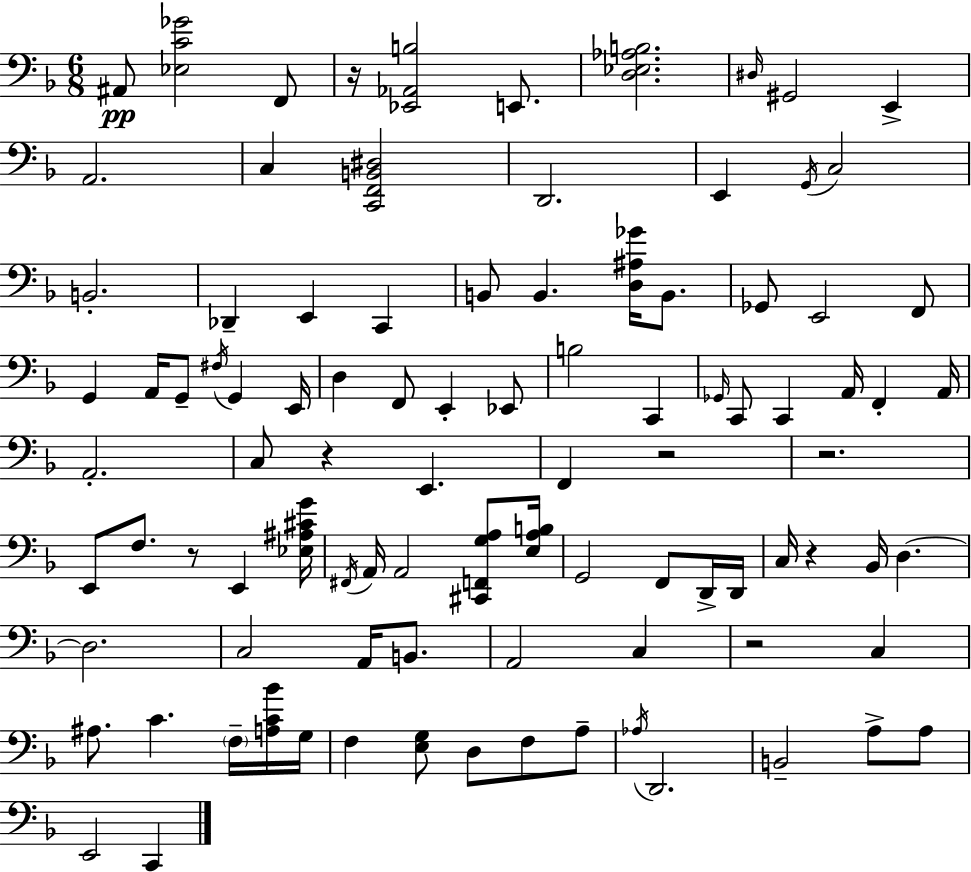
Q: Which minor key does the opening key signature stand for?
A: D minor